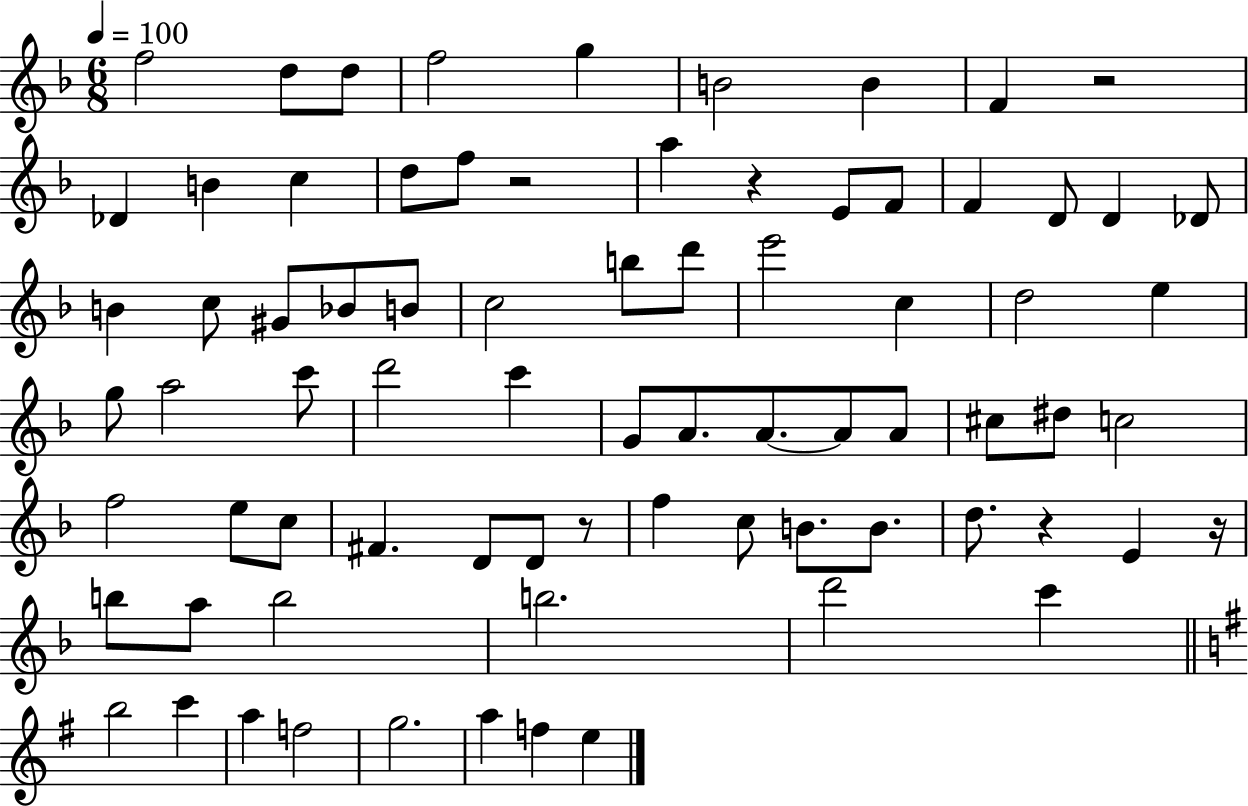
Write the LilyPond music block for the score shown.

{
  \clef treble
  \numericTimeSignature
  \time 6/8
  \key f \major
  \tempo 4 = 100
  f''2 d''8 d''8 | f''2 g''4 | b'2 b'4 | f'4 r2 | \break des'4 b'4 c''4 | d''8 f''8 r2 | a''4 r4 e'8 f'8 | f'4 d'8 d'4 des'8 | \break b'4 c''8 gis'8 bes'8 b'8 | c''2 b''8 d'''8 | e'''2 c''4 | d''2 e''4 | \break g''8 a''2 c'''8 | d'''2 c'''4 | g'8 a'8. a'8.~ a'8 a'8 | cis''8 dis''8 c''2 | \break f''2 e''8 c''8 | fis'4. d'8 d'8 r8 | f''4 c''8 b'8. b'8. | d''8. r4 e'4 r16 | \break b''8 a''8 b''2 | b''2. | d'''2 c'''4 | \bar "||" \break \key g \major b''2 c'''4 | a''4 f''2 | g''2. | a''4 f''4 e''4 | \break \bar "|."
}